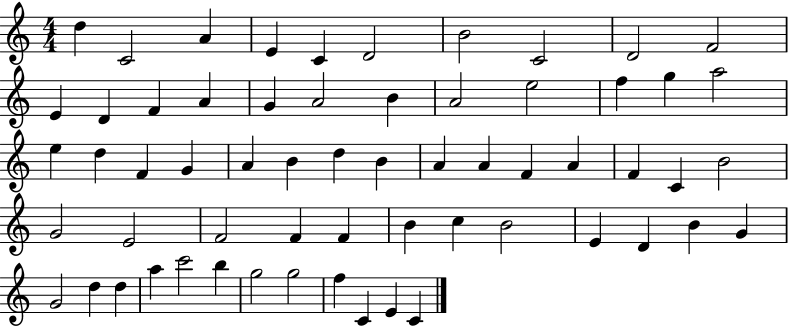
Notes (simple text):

D5/q C4/h A4/q E4/q C4/q D4/h B4/h C4/h D4/h F4/h E4/q D4/q F4/q A4/q G4/q A4/h B4/q A4/h E5/h F5/q G5/q A5/h E5/q D5/q F4/q G4/q A4/q B4/q D5/q B4/q A4/q A4/q F4/q A4/q F4/q C4/q B4/h G4/h E4/h F4/h F4/q F4/q B4/q C5/q B4/h E4/q D4/q B4/q G4/q G4/h D5/q D5/q A5/q C6/h B5/q G5/h G5/h F5/q C4/q E4/q C4/q